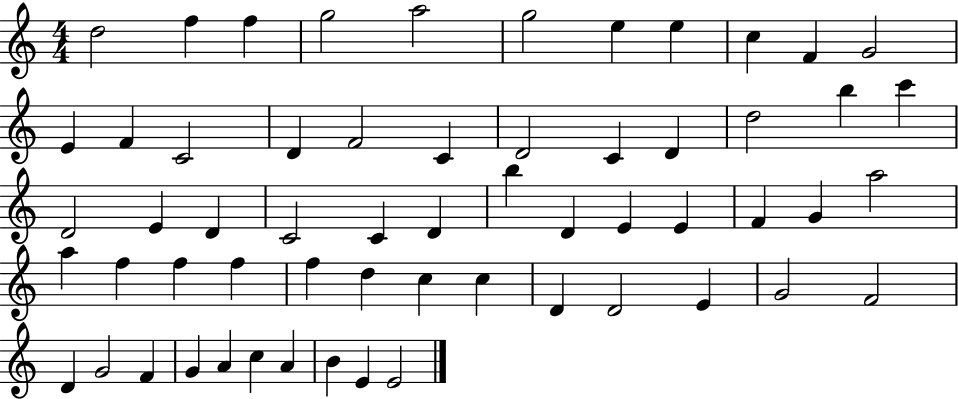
X:1
T:
M:4/4
L:1/8
K:C
d4 f2 f2 | g4 a4 | g4 e2 e2 | c2 F2 G4 |
E2 F2 C4 | D2 F4 C2 | D4 C2 D2 | d4 b2 c'2 |
D4 E2 D2 | C4 C2 D2 | b2 D2 E2 E2 | F2 G2 a4 |
a2 f2 f2 f2 | f2 d2 c2 c2 | D2 D4 E2 | G4 F4 |
D2 G4 F2 | G2 A2 c2 A2 | B2 E2 E4 |]